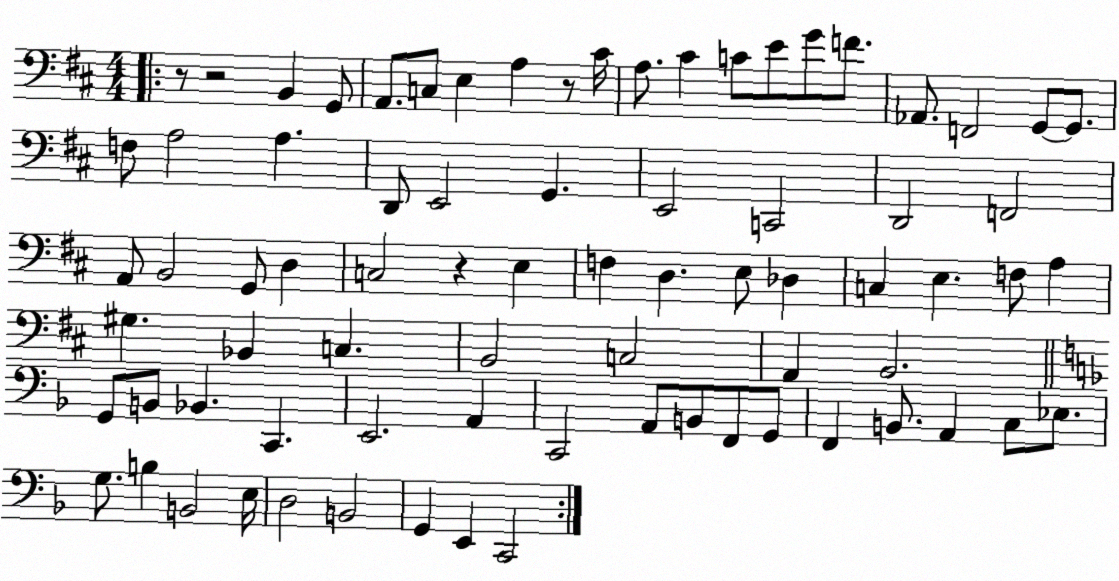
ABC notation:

X:1
T:
M:4/4
L:1/8
K:D clef=bass
|: z z4 B,,2 G,, | A,,3/2 =C, E,2 A,2 z ^C/2 | A,3/2 C2 =C E G =F3/2 | _A,,3/2 =F,,4 G,,- G,,3/2 |
=F, A,4 A,3 | D,, E,,4 G,,3 | E,,4 =C,,4 | D,,4 =F,,4 |
A,, B,,4 G,, D,2 | =C,4 z2 E,2 | =F,2 D,3 E, _D,2 | =C,2 E,3 =F, A,2 |
^G,3 _B,,2 =C,3 | B,,4 =C,4 | A,,2 B,,6 ||
K:F clef=bass
G,, =B,, _B,,3 C,,3 | E,,6 A,,2 | C,,4 A,, =B,, F,, G,, | F,,2 =B,,3/2 A,,2 C, _E,3/2 |
G,3/2 =B,2 =B,,4 E,/2 | D,4 =B,,4 | G,,2 E,,2 C,,4 :|